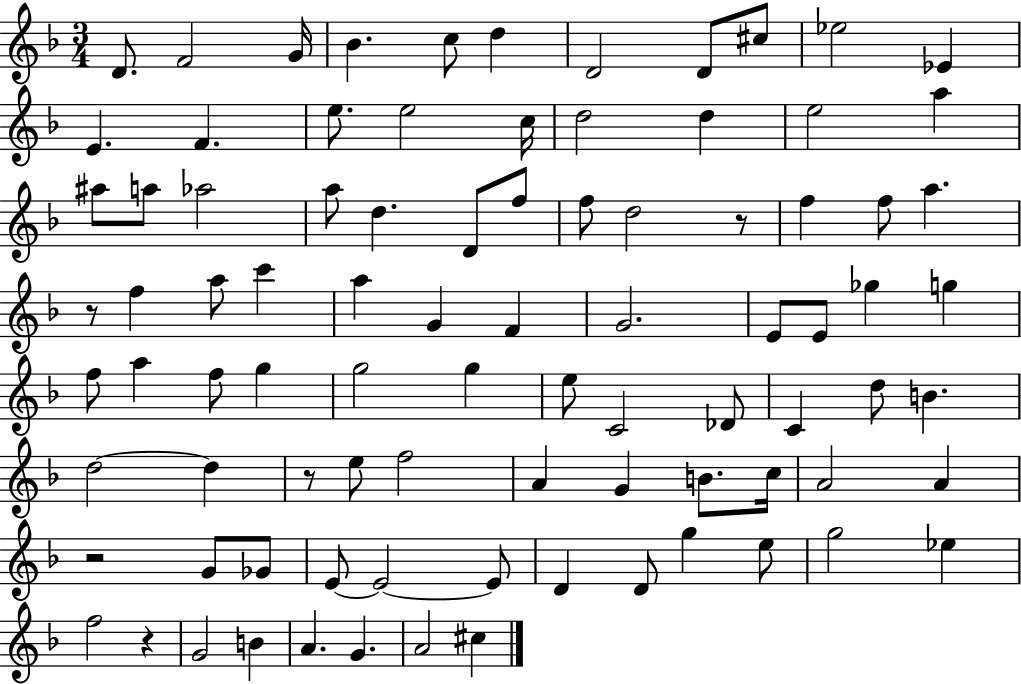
X:1
T:
M:3/4
L:1/8
K:F
D3/2 F4 G/2 | B3 c d2 | D4 D ^c | _e4 _E2 |
E3 F3 | e3/2 e4 c/2 | d4 d2 | e4 a2 |
^a =a _a4 | a d3 D f | f d4 z | f2 f a3 |
z f2 a c'2 | a2 G2 F2 | G6 | E E _g2 =g2 |
f a2 f g2 | g4 g2 | e C4 _D | C2 d =B3 |
d4- d2 | z e f4 | A2 G2 =B3/2 c/2 | A4 A2 |
z4 G _G | E- E4- E | D2 D g2 e | g4 _e2 |
f4 z2 | G4 =B2 | A3 G3 | A4 ^c2 |]